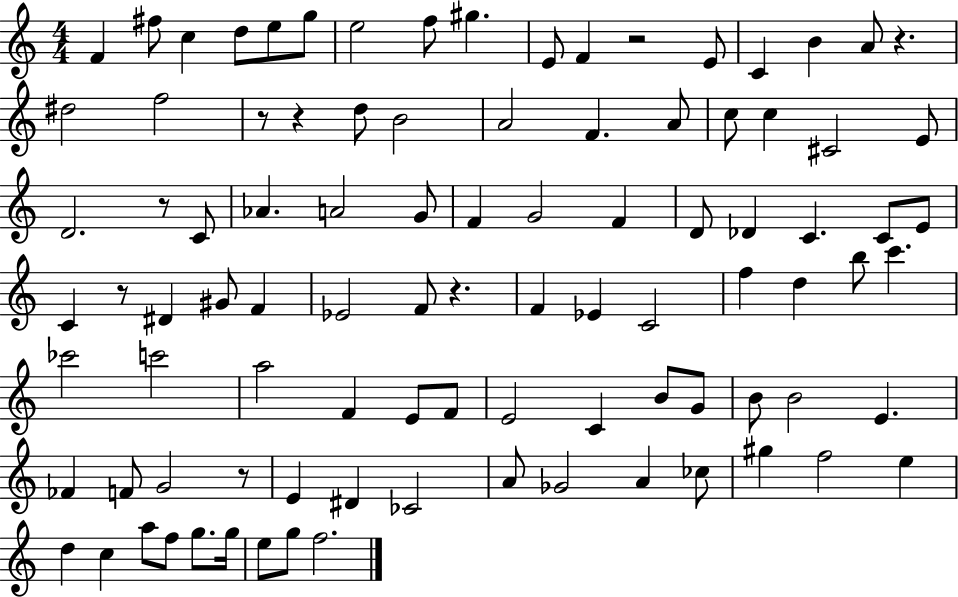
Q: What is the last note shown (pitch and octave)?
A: F5